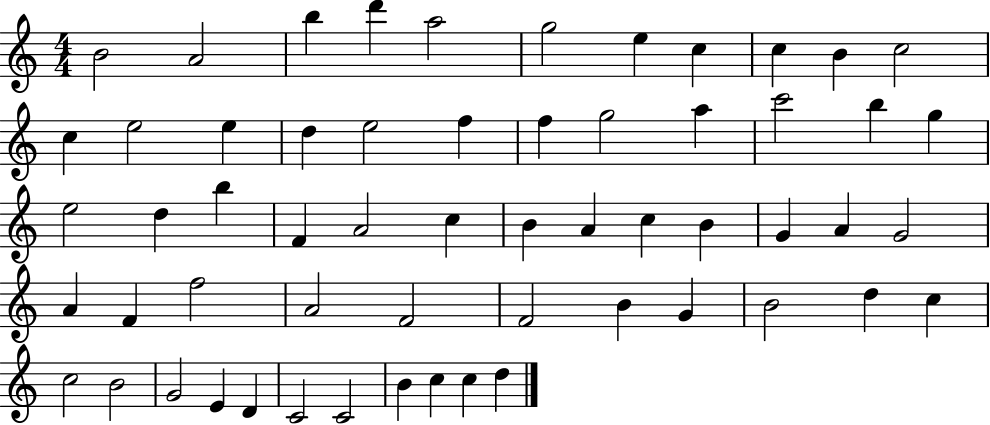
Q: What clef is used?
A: treble